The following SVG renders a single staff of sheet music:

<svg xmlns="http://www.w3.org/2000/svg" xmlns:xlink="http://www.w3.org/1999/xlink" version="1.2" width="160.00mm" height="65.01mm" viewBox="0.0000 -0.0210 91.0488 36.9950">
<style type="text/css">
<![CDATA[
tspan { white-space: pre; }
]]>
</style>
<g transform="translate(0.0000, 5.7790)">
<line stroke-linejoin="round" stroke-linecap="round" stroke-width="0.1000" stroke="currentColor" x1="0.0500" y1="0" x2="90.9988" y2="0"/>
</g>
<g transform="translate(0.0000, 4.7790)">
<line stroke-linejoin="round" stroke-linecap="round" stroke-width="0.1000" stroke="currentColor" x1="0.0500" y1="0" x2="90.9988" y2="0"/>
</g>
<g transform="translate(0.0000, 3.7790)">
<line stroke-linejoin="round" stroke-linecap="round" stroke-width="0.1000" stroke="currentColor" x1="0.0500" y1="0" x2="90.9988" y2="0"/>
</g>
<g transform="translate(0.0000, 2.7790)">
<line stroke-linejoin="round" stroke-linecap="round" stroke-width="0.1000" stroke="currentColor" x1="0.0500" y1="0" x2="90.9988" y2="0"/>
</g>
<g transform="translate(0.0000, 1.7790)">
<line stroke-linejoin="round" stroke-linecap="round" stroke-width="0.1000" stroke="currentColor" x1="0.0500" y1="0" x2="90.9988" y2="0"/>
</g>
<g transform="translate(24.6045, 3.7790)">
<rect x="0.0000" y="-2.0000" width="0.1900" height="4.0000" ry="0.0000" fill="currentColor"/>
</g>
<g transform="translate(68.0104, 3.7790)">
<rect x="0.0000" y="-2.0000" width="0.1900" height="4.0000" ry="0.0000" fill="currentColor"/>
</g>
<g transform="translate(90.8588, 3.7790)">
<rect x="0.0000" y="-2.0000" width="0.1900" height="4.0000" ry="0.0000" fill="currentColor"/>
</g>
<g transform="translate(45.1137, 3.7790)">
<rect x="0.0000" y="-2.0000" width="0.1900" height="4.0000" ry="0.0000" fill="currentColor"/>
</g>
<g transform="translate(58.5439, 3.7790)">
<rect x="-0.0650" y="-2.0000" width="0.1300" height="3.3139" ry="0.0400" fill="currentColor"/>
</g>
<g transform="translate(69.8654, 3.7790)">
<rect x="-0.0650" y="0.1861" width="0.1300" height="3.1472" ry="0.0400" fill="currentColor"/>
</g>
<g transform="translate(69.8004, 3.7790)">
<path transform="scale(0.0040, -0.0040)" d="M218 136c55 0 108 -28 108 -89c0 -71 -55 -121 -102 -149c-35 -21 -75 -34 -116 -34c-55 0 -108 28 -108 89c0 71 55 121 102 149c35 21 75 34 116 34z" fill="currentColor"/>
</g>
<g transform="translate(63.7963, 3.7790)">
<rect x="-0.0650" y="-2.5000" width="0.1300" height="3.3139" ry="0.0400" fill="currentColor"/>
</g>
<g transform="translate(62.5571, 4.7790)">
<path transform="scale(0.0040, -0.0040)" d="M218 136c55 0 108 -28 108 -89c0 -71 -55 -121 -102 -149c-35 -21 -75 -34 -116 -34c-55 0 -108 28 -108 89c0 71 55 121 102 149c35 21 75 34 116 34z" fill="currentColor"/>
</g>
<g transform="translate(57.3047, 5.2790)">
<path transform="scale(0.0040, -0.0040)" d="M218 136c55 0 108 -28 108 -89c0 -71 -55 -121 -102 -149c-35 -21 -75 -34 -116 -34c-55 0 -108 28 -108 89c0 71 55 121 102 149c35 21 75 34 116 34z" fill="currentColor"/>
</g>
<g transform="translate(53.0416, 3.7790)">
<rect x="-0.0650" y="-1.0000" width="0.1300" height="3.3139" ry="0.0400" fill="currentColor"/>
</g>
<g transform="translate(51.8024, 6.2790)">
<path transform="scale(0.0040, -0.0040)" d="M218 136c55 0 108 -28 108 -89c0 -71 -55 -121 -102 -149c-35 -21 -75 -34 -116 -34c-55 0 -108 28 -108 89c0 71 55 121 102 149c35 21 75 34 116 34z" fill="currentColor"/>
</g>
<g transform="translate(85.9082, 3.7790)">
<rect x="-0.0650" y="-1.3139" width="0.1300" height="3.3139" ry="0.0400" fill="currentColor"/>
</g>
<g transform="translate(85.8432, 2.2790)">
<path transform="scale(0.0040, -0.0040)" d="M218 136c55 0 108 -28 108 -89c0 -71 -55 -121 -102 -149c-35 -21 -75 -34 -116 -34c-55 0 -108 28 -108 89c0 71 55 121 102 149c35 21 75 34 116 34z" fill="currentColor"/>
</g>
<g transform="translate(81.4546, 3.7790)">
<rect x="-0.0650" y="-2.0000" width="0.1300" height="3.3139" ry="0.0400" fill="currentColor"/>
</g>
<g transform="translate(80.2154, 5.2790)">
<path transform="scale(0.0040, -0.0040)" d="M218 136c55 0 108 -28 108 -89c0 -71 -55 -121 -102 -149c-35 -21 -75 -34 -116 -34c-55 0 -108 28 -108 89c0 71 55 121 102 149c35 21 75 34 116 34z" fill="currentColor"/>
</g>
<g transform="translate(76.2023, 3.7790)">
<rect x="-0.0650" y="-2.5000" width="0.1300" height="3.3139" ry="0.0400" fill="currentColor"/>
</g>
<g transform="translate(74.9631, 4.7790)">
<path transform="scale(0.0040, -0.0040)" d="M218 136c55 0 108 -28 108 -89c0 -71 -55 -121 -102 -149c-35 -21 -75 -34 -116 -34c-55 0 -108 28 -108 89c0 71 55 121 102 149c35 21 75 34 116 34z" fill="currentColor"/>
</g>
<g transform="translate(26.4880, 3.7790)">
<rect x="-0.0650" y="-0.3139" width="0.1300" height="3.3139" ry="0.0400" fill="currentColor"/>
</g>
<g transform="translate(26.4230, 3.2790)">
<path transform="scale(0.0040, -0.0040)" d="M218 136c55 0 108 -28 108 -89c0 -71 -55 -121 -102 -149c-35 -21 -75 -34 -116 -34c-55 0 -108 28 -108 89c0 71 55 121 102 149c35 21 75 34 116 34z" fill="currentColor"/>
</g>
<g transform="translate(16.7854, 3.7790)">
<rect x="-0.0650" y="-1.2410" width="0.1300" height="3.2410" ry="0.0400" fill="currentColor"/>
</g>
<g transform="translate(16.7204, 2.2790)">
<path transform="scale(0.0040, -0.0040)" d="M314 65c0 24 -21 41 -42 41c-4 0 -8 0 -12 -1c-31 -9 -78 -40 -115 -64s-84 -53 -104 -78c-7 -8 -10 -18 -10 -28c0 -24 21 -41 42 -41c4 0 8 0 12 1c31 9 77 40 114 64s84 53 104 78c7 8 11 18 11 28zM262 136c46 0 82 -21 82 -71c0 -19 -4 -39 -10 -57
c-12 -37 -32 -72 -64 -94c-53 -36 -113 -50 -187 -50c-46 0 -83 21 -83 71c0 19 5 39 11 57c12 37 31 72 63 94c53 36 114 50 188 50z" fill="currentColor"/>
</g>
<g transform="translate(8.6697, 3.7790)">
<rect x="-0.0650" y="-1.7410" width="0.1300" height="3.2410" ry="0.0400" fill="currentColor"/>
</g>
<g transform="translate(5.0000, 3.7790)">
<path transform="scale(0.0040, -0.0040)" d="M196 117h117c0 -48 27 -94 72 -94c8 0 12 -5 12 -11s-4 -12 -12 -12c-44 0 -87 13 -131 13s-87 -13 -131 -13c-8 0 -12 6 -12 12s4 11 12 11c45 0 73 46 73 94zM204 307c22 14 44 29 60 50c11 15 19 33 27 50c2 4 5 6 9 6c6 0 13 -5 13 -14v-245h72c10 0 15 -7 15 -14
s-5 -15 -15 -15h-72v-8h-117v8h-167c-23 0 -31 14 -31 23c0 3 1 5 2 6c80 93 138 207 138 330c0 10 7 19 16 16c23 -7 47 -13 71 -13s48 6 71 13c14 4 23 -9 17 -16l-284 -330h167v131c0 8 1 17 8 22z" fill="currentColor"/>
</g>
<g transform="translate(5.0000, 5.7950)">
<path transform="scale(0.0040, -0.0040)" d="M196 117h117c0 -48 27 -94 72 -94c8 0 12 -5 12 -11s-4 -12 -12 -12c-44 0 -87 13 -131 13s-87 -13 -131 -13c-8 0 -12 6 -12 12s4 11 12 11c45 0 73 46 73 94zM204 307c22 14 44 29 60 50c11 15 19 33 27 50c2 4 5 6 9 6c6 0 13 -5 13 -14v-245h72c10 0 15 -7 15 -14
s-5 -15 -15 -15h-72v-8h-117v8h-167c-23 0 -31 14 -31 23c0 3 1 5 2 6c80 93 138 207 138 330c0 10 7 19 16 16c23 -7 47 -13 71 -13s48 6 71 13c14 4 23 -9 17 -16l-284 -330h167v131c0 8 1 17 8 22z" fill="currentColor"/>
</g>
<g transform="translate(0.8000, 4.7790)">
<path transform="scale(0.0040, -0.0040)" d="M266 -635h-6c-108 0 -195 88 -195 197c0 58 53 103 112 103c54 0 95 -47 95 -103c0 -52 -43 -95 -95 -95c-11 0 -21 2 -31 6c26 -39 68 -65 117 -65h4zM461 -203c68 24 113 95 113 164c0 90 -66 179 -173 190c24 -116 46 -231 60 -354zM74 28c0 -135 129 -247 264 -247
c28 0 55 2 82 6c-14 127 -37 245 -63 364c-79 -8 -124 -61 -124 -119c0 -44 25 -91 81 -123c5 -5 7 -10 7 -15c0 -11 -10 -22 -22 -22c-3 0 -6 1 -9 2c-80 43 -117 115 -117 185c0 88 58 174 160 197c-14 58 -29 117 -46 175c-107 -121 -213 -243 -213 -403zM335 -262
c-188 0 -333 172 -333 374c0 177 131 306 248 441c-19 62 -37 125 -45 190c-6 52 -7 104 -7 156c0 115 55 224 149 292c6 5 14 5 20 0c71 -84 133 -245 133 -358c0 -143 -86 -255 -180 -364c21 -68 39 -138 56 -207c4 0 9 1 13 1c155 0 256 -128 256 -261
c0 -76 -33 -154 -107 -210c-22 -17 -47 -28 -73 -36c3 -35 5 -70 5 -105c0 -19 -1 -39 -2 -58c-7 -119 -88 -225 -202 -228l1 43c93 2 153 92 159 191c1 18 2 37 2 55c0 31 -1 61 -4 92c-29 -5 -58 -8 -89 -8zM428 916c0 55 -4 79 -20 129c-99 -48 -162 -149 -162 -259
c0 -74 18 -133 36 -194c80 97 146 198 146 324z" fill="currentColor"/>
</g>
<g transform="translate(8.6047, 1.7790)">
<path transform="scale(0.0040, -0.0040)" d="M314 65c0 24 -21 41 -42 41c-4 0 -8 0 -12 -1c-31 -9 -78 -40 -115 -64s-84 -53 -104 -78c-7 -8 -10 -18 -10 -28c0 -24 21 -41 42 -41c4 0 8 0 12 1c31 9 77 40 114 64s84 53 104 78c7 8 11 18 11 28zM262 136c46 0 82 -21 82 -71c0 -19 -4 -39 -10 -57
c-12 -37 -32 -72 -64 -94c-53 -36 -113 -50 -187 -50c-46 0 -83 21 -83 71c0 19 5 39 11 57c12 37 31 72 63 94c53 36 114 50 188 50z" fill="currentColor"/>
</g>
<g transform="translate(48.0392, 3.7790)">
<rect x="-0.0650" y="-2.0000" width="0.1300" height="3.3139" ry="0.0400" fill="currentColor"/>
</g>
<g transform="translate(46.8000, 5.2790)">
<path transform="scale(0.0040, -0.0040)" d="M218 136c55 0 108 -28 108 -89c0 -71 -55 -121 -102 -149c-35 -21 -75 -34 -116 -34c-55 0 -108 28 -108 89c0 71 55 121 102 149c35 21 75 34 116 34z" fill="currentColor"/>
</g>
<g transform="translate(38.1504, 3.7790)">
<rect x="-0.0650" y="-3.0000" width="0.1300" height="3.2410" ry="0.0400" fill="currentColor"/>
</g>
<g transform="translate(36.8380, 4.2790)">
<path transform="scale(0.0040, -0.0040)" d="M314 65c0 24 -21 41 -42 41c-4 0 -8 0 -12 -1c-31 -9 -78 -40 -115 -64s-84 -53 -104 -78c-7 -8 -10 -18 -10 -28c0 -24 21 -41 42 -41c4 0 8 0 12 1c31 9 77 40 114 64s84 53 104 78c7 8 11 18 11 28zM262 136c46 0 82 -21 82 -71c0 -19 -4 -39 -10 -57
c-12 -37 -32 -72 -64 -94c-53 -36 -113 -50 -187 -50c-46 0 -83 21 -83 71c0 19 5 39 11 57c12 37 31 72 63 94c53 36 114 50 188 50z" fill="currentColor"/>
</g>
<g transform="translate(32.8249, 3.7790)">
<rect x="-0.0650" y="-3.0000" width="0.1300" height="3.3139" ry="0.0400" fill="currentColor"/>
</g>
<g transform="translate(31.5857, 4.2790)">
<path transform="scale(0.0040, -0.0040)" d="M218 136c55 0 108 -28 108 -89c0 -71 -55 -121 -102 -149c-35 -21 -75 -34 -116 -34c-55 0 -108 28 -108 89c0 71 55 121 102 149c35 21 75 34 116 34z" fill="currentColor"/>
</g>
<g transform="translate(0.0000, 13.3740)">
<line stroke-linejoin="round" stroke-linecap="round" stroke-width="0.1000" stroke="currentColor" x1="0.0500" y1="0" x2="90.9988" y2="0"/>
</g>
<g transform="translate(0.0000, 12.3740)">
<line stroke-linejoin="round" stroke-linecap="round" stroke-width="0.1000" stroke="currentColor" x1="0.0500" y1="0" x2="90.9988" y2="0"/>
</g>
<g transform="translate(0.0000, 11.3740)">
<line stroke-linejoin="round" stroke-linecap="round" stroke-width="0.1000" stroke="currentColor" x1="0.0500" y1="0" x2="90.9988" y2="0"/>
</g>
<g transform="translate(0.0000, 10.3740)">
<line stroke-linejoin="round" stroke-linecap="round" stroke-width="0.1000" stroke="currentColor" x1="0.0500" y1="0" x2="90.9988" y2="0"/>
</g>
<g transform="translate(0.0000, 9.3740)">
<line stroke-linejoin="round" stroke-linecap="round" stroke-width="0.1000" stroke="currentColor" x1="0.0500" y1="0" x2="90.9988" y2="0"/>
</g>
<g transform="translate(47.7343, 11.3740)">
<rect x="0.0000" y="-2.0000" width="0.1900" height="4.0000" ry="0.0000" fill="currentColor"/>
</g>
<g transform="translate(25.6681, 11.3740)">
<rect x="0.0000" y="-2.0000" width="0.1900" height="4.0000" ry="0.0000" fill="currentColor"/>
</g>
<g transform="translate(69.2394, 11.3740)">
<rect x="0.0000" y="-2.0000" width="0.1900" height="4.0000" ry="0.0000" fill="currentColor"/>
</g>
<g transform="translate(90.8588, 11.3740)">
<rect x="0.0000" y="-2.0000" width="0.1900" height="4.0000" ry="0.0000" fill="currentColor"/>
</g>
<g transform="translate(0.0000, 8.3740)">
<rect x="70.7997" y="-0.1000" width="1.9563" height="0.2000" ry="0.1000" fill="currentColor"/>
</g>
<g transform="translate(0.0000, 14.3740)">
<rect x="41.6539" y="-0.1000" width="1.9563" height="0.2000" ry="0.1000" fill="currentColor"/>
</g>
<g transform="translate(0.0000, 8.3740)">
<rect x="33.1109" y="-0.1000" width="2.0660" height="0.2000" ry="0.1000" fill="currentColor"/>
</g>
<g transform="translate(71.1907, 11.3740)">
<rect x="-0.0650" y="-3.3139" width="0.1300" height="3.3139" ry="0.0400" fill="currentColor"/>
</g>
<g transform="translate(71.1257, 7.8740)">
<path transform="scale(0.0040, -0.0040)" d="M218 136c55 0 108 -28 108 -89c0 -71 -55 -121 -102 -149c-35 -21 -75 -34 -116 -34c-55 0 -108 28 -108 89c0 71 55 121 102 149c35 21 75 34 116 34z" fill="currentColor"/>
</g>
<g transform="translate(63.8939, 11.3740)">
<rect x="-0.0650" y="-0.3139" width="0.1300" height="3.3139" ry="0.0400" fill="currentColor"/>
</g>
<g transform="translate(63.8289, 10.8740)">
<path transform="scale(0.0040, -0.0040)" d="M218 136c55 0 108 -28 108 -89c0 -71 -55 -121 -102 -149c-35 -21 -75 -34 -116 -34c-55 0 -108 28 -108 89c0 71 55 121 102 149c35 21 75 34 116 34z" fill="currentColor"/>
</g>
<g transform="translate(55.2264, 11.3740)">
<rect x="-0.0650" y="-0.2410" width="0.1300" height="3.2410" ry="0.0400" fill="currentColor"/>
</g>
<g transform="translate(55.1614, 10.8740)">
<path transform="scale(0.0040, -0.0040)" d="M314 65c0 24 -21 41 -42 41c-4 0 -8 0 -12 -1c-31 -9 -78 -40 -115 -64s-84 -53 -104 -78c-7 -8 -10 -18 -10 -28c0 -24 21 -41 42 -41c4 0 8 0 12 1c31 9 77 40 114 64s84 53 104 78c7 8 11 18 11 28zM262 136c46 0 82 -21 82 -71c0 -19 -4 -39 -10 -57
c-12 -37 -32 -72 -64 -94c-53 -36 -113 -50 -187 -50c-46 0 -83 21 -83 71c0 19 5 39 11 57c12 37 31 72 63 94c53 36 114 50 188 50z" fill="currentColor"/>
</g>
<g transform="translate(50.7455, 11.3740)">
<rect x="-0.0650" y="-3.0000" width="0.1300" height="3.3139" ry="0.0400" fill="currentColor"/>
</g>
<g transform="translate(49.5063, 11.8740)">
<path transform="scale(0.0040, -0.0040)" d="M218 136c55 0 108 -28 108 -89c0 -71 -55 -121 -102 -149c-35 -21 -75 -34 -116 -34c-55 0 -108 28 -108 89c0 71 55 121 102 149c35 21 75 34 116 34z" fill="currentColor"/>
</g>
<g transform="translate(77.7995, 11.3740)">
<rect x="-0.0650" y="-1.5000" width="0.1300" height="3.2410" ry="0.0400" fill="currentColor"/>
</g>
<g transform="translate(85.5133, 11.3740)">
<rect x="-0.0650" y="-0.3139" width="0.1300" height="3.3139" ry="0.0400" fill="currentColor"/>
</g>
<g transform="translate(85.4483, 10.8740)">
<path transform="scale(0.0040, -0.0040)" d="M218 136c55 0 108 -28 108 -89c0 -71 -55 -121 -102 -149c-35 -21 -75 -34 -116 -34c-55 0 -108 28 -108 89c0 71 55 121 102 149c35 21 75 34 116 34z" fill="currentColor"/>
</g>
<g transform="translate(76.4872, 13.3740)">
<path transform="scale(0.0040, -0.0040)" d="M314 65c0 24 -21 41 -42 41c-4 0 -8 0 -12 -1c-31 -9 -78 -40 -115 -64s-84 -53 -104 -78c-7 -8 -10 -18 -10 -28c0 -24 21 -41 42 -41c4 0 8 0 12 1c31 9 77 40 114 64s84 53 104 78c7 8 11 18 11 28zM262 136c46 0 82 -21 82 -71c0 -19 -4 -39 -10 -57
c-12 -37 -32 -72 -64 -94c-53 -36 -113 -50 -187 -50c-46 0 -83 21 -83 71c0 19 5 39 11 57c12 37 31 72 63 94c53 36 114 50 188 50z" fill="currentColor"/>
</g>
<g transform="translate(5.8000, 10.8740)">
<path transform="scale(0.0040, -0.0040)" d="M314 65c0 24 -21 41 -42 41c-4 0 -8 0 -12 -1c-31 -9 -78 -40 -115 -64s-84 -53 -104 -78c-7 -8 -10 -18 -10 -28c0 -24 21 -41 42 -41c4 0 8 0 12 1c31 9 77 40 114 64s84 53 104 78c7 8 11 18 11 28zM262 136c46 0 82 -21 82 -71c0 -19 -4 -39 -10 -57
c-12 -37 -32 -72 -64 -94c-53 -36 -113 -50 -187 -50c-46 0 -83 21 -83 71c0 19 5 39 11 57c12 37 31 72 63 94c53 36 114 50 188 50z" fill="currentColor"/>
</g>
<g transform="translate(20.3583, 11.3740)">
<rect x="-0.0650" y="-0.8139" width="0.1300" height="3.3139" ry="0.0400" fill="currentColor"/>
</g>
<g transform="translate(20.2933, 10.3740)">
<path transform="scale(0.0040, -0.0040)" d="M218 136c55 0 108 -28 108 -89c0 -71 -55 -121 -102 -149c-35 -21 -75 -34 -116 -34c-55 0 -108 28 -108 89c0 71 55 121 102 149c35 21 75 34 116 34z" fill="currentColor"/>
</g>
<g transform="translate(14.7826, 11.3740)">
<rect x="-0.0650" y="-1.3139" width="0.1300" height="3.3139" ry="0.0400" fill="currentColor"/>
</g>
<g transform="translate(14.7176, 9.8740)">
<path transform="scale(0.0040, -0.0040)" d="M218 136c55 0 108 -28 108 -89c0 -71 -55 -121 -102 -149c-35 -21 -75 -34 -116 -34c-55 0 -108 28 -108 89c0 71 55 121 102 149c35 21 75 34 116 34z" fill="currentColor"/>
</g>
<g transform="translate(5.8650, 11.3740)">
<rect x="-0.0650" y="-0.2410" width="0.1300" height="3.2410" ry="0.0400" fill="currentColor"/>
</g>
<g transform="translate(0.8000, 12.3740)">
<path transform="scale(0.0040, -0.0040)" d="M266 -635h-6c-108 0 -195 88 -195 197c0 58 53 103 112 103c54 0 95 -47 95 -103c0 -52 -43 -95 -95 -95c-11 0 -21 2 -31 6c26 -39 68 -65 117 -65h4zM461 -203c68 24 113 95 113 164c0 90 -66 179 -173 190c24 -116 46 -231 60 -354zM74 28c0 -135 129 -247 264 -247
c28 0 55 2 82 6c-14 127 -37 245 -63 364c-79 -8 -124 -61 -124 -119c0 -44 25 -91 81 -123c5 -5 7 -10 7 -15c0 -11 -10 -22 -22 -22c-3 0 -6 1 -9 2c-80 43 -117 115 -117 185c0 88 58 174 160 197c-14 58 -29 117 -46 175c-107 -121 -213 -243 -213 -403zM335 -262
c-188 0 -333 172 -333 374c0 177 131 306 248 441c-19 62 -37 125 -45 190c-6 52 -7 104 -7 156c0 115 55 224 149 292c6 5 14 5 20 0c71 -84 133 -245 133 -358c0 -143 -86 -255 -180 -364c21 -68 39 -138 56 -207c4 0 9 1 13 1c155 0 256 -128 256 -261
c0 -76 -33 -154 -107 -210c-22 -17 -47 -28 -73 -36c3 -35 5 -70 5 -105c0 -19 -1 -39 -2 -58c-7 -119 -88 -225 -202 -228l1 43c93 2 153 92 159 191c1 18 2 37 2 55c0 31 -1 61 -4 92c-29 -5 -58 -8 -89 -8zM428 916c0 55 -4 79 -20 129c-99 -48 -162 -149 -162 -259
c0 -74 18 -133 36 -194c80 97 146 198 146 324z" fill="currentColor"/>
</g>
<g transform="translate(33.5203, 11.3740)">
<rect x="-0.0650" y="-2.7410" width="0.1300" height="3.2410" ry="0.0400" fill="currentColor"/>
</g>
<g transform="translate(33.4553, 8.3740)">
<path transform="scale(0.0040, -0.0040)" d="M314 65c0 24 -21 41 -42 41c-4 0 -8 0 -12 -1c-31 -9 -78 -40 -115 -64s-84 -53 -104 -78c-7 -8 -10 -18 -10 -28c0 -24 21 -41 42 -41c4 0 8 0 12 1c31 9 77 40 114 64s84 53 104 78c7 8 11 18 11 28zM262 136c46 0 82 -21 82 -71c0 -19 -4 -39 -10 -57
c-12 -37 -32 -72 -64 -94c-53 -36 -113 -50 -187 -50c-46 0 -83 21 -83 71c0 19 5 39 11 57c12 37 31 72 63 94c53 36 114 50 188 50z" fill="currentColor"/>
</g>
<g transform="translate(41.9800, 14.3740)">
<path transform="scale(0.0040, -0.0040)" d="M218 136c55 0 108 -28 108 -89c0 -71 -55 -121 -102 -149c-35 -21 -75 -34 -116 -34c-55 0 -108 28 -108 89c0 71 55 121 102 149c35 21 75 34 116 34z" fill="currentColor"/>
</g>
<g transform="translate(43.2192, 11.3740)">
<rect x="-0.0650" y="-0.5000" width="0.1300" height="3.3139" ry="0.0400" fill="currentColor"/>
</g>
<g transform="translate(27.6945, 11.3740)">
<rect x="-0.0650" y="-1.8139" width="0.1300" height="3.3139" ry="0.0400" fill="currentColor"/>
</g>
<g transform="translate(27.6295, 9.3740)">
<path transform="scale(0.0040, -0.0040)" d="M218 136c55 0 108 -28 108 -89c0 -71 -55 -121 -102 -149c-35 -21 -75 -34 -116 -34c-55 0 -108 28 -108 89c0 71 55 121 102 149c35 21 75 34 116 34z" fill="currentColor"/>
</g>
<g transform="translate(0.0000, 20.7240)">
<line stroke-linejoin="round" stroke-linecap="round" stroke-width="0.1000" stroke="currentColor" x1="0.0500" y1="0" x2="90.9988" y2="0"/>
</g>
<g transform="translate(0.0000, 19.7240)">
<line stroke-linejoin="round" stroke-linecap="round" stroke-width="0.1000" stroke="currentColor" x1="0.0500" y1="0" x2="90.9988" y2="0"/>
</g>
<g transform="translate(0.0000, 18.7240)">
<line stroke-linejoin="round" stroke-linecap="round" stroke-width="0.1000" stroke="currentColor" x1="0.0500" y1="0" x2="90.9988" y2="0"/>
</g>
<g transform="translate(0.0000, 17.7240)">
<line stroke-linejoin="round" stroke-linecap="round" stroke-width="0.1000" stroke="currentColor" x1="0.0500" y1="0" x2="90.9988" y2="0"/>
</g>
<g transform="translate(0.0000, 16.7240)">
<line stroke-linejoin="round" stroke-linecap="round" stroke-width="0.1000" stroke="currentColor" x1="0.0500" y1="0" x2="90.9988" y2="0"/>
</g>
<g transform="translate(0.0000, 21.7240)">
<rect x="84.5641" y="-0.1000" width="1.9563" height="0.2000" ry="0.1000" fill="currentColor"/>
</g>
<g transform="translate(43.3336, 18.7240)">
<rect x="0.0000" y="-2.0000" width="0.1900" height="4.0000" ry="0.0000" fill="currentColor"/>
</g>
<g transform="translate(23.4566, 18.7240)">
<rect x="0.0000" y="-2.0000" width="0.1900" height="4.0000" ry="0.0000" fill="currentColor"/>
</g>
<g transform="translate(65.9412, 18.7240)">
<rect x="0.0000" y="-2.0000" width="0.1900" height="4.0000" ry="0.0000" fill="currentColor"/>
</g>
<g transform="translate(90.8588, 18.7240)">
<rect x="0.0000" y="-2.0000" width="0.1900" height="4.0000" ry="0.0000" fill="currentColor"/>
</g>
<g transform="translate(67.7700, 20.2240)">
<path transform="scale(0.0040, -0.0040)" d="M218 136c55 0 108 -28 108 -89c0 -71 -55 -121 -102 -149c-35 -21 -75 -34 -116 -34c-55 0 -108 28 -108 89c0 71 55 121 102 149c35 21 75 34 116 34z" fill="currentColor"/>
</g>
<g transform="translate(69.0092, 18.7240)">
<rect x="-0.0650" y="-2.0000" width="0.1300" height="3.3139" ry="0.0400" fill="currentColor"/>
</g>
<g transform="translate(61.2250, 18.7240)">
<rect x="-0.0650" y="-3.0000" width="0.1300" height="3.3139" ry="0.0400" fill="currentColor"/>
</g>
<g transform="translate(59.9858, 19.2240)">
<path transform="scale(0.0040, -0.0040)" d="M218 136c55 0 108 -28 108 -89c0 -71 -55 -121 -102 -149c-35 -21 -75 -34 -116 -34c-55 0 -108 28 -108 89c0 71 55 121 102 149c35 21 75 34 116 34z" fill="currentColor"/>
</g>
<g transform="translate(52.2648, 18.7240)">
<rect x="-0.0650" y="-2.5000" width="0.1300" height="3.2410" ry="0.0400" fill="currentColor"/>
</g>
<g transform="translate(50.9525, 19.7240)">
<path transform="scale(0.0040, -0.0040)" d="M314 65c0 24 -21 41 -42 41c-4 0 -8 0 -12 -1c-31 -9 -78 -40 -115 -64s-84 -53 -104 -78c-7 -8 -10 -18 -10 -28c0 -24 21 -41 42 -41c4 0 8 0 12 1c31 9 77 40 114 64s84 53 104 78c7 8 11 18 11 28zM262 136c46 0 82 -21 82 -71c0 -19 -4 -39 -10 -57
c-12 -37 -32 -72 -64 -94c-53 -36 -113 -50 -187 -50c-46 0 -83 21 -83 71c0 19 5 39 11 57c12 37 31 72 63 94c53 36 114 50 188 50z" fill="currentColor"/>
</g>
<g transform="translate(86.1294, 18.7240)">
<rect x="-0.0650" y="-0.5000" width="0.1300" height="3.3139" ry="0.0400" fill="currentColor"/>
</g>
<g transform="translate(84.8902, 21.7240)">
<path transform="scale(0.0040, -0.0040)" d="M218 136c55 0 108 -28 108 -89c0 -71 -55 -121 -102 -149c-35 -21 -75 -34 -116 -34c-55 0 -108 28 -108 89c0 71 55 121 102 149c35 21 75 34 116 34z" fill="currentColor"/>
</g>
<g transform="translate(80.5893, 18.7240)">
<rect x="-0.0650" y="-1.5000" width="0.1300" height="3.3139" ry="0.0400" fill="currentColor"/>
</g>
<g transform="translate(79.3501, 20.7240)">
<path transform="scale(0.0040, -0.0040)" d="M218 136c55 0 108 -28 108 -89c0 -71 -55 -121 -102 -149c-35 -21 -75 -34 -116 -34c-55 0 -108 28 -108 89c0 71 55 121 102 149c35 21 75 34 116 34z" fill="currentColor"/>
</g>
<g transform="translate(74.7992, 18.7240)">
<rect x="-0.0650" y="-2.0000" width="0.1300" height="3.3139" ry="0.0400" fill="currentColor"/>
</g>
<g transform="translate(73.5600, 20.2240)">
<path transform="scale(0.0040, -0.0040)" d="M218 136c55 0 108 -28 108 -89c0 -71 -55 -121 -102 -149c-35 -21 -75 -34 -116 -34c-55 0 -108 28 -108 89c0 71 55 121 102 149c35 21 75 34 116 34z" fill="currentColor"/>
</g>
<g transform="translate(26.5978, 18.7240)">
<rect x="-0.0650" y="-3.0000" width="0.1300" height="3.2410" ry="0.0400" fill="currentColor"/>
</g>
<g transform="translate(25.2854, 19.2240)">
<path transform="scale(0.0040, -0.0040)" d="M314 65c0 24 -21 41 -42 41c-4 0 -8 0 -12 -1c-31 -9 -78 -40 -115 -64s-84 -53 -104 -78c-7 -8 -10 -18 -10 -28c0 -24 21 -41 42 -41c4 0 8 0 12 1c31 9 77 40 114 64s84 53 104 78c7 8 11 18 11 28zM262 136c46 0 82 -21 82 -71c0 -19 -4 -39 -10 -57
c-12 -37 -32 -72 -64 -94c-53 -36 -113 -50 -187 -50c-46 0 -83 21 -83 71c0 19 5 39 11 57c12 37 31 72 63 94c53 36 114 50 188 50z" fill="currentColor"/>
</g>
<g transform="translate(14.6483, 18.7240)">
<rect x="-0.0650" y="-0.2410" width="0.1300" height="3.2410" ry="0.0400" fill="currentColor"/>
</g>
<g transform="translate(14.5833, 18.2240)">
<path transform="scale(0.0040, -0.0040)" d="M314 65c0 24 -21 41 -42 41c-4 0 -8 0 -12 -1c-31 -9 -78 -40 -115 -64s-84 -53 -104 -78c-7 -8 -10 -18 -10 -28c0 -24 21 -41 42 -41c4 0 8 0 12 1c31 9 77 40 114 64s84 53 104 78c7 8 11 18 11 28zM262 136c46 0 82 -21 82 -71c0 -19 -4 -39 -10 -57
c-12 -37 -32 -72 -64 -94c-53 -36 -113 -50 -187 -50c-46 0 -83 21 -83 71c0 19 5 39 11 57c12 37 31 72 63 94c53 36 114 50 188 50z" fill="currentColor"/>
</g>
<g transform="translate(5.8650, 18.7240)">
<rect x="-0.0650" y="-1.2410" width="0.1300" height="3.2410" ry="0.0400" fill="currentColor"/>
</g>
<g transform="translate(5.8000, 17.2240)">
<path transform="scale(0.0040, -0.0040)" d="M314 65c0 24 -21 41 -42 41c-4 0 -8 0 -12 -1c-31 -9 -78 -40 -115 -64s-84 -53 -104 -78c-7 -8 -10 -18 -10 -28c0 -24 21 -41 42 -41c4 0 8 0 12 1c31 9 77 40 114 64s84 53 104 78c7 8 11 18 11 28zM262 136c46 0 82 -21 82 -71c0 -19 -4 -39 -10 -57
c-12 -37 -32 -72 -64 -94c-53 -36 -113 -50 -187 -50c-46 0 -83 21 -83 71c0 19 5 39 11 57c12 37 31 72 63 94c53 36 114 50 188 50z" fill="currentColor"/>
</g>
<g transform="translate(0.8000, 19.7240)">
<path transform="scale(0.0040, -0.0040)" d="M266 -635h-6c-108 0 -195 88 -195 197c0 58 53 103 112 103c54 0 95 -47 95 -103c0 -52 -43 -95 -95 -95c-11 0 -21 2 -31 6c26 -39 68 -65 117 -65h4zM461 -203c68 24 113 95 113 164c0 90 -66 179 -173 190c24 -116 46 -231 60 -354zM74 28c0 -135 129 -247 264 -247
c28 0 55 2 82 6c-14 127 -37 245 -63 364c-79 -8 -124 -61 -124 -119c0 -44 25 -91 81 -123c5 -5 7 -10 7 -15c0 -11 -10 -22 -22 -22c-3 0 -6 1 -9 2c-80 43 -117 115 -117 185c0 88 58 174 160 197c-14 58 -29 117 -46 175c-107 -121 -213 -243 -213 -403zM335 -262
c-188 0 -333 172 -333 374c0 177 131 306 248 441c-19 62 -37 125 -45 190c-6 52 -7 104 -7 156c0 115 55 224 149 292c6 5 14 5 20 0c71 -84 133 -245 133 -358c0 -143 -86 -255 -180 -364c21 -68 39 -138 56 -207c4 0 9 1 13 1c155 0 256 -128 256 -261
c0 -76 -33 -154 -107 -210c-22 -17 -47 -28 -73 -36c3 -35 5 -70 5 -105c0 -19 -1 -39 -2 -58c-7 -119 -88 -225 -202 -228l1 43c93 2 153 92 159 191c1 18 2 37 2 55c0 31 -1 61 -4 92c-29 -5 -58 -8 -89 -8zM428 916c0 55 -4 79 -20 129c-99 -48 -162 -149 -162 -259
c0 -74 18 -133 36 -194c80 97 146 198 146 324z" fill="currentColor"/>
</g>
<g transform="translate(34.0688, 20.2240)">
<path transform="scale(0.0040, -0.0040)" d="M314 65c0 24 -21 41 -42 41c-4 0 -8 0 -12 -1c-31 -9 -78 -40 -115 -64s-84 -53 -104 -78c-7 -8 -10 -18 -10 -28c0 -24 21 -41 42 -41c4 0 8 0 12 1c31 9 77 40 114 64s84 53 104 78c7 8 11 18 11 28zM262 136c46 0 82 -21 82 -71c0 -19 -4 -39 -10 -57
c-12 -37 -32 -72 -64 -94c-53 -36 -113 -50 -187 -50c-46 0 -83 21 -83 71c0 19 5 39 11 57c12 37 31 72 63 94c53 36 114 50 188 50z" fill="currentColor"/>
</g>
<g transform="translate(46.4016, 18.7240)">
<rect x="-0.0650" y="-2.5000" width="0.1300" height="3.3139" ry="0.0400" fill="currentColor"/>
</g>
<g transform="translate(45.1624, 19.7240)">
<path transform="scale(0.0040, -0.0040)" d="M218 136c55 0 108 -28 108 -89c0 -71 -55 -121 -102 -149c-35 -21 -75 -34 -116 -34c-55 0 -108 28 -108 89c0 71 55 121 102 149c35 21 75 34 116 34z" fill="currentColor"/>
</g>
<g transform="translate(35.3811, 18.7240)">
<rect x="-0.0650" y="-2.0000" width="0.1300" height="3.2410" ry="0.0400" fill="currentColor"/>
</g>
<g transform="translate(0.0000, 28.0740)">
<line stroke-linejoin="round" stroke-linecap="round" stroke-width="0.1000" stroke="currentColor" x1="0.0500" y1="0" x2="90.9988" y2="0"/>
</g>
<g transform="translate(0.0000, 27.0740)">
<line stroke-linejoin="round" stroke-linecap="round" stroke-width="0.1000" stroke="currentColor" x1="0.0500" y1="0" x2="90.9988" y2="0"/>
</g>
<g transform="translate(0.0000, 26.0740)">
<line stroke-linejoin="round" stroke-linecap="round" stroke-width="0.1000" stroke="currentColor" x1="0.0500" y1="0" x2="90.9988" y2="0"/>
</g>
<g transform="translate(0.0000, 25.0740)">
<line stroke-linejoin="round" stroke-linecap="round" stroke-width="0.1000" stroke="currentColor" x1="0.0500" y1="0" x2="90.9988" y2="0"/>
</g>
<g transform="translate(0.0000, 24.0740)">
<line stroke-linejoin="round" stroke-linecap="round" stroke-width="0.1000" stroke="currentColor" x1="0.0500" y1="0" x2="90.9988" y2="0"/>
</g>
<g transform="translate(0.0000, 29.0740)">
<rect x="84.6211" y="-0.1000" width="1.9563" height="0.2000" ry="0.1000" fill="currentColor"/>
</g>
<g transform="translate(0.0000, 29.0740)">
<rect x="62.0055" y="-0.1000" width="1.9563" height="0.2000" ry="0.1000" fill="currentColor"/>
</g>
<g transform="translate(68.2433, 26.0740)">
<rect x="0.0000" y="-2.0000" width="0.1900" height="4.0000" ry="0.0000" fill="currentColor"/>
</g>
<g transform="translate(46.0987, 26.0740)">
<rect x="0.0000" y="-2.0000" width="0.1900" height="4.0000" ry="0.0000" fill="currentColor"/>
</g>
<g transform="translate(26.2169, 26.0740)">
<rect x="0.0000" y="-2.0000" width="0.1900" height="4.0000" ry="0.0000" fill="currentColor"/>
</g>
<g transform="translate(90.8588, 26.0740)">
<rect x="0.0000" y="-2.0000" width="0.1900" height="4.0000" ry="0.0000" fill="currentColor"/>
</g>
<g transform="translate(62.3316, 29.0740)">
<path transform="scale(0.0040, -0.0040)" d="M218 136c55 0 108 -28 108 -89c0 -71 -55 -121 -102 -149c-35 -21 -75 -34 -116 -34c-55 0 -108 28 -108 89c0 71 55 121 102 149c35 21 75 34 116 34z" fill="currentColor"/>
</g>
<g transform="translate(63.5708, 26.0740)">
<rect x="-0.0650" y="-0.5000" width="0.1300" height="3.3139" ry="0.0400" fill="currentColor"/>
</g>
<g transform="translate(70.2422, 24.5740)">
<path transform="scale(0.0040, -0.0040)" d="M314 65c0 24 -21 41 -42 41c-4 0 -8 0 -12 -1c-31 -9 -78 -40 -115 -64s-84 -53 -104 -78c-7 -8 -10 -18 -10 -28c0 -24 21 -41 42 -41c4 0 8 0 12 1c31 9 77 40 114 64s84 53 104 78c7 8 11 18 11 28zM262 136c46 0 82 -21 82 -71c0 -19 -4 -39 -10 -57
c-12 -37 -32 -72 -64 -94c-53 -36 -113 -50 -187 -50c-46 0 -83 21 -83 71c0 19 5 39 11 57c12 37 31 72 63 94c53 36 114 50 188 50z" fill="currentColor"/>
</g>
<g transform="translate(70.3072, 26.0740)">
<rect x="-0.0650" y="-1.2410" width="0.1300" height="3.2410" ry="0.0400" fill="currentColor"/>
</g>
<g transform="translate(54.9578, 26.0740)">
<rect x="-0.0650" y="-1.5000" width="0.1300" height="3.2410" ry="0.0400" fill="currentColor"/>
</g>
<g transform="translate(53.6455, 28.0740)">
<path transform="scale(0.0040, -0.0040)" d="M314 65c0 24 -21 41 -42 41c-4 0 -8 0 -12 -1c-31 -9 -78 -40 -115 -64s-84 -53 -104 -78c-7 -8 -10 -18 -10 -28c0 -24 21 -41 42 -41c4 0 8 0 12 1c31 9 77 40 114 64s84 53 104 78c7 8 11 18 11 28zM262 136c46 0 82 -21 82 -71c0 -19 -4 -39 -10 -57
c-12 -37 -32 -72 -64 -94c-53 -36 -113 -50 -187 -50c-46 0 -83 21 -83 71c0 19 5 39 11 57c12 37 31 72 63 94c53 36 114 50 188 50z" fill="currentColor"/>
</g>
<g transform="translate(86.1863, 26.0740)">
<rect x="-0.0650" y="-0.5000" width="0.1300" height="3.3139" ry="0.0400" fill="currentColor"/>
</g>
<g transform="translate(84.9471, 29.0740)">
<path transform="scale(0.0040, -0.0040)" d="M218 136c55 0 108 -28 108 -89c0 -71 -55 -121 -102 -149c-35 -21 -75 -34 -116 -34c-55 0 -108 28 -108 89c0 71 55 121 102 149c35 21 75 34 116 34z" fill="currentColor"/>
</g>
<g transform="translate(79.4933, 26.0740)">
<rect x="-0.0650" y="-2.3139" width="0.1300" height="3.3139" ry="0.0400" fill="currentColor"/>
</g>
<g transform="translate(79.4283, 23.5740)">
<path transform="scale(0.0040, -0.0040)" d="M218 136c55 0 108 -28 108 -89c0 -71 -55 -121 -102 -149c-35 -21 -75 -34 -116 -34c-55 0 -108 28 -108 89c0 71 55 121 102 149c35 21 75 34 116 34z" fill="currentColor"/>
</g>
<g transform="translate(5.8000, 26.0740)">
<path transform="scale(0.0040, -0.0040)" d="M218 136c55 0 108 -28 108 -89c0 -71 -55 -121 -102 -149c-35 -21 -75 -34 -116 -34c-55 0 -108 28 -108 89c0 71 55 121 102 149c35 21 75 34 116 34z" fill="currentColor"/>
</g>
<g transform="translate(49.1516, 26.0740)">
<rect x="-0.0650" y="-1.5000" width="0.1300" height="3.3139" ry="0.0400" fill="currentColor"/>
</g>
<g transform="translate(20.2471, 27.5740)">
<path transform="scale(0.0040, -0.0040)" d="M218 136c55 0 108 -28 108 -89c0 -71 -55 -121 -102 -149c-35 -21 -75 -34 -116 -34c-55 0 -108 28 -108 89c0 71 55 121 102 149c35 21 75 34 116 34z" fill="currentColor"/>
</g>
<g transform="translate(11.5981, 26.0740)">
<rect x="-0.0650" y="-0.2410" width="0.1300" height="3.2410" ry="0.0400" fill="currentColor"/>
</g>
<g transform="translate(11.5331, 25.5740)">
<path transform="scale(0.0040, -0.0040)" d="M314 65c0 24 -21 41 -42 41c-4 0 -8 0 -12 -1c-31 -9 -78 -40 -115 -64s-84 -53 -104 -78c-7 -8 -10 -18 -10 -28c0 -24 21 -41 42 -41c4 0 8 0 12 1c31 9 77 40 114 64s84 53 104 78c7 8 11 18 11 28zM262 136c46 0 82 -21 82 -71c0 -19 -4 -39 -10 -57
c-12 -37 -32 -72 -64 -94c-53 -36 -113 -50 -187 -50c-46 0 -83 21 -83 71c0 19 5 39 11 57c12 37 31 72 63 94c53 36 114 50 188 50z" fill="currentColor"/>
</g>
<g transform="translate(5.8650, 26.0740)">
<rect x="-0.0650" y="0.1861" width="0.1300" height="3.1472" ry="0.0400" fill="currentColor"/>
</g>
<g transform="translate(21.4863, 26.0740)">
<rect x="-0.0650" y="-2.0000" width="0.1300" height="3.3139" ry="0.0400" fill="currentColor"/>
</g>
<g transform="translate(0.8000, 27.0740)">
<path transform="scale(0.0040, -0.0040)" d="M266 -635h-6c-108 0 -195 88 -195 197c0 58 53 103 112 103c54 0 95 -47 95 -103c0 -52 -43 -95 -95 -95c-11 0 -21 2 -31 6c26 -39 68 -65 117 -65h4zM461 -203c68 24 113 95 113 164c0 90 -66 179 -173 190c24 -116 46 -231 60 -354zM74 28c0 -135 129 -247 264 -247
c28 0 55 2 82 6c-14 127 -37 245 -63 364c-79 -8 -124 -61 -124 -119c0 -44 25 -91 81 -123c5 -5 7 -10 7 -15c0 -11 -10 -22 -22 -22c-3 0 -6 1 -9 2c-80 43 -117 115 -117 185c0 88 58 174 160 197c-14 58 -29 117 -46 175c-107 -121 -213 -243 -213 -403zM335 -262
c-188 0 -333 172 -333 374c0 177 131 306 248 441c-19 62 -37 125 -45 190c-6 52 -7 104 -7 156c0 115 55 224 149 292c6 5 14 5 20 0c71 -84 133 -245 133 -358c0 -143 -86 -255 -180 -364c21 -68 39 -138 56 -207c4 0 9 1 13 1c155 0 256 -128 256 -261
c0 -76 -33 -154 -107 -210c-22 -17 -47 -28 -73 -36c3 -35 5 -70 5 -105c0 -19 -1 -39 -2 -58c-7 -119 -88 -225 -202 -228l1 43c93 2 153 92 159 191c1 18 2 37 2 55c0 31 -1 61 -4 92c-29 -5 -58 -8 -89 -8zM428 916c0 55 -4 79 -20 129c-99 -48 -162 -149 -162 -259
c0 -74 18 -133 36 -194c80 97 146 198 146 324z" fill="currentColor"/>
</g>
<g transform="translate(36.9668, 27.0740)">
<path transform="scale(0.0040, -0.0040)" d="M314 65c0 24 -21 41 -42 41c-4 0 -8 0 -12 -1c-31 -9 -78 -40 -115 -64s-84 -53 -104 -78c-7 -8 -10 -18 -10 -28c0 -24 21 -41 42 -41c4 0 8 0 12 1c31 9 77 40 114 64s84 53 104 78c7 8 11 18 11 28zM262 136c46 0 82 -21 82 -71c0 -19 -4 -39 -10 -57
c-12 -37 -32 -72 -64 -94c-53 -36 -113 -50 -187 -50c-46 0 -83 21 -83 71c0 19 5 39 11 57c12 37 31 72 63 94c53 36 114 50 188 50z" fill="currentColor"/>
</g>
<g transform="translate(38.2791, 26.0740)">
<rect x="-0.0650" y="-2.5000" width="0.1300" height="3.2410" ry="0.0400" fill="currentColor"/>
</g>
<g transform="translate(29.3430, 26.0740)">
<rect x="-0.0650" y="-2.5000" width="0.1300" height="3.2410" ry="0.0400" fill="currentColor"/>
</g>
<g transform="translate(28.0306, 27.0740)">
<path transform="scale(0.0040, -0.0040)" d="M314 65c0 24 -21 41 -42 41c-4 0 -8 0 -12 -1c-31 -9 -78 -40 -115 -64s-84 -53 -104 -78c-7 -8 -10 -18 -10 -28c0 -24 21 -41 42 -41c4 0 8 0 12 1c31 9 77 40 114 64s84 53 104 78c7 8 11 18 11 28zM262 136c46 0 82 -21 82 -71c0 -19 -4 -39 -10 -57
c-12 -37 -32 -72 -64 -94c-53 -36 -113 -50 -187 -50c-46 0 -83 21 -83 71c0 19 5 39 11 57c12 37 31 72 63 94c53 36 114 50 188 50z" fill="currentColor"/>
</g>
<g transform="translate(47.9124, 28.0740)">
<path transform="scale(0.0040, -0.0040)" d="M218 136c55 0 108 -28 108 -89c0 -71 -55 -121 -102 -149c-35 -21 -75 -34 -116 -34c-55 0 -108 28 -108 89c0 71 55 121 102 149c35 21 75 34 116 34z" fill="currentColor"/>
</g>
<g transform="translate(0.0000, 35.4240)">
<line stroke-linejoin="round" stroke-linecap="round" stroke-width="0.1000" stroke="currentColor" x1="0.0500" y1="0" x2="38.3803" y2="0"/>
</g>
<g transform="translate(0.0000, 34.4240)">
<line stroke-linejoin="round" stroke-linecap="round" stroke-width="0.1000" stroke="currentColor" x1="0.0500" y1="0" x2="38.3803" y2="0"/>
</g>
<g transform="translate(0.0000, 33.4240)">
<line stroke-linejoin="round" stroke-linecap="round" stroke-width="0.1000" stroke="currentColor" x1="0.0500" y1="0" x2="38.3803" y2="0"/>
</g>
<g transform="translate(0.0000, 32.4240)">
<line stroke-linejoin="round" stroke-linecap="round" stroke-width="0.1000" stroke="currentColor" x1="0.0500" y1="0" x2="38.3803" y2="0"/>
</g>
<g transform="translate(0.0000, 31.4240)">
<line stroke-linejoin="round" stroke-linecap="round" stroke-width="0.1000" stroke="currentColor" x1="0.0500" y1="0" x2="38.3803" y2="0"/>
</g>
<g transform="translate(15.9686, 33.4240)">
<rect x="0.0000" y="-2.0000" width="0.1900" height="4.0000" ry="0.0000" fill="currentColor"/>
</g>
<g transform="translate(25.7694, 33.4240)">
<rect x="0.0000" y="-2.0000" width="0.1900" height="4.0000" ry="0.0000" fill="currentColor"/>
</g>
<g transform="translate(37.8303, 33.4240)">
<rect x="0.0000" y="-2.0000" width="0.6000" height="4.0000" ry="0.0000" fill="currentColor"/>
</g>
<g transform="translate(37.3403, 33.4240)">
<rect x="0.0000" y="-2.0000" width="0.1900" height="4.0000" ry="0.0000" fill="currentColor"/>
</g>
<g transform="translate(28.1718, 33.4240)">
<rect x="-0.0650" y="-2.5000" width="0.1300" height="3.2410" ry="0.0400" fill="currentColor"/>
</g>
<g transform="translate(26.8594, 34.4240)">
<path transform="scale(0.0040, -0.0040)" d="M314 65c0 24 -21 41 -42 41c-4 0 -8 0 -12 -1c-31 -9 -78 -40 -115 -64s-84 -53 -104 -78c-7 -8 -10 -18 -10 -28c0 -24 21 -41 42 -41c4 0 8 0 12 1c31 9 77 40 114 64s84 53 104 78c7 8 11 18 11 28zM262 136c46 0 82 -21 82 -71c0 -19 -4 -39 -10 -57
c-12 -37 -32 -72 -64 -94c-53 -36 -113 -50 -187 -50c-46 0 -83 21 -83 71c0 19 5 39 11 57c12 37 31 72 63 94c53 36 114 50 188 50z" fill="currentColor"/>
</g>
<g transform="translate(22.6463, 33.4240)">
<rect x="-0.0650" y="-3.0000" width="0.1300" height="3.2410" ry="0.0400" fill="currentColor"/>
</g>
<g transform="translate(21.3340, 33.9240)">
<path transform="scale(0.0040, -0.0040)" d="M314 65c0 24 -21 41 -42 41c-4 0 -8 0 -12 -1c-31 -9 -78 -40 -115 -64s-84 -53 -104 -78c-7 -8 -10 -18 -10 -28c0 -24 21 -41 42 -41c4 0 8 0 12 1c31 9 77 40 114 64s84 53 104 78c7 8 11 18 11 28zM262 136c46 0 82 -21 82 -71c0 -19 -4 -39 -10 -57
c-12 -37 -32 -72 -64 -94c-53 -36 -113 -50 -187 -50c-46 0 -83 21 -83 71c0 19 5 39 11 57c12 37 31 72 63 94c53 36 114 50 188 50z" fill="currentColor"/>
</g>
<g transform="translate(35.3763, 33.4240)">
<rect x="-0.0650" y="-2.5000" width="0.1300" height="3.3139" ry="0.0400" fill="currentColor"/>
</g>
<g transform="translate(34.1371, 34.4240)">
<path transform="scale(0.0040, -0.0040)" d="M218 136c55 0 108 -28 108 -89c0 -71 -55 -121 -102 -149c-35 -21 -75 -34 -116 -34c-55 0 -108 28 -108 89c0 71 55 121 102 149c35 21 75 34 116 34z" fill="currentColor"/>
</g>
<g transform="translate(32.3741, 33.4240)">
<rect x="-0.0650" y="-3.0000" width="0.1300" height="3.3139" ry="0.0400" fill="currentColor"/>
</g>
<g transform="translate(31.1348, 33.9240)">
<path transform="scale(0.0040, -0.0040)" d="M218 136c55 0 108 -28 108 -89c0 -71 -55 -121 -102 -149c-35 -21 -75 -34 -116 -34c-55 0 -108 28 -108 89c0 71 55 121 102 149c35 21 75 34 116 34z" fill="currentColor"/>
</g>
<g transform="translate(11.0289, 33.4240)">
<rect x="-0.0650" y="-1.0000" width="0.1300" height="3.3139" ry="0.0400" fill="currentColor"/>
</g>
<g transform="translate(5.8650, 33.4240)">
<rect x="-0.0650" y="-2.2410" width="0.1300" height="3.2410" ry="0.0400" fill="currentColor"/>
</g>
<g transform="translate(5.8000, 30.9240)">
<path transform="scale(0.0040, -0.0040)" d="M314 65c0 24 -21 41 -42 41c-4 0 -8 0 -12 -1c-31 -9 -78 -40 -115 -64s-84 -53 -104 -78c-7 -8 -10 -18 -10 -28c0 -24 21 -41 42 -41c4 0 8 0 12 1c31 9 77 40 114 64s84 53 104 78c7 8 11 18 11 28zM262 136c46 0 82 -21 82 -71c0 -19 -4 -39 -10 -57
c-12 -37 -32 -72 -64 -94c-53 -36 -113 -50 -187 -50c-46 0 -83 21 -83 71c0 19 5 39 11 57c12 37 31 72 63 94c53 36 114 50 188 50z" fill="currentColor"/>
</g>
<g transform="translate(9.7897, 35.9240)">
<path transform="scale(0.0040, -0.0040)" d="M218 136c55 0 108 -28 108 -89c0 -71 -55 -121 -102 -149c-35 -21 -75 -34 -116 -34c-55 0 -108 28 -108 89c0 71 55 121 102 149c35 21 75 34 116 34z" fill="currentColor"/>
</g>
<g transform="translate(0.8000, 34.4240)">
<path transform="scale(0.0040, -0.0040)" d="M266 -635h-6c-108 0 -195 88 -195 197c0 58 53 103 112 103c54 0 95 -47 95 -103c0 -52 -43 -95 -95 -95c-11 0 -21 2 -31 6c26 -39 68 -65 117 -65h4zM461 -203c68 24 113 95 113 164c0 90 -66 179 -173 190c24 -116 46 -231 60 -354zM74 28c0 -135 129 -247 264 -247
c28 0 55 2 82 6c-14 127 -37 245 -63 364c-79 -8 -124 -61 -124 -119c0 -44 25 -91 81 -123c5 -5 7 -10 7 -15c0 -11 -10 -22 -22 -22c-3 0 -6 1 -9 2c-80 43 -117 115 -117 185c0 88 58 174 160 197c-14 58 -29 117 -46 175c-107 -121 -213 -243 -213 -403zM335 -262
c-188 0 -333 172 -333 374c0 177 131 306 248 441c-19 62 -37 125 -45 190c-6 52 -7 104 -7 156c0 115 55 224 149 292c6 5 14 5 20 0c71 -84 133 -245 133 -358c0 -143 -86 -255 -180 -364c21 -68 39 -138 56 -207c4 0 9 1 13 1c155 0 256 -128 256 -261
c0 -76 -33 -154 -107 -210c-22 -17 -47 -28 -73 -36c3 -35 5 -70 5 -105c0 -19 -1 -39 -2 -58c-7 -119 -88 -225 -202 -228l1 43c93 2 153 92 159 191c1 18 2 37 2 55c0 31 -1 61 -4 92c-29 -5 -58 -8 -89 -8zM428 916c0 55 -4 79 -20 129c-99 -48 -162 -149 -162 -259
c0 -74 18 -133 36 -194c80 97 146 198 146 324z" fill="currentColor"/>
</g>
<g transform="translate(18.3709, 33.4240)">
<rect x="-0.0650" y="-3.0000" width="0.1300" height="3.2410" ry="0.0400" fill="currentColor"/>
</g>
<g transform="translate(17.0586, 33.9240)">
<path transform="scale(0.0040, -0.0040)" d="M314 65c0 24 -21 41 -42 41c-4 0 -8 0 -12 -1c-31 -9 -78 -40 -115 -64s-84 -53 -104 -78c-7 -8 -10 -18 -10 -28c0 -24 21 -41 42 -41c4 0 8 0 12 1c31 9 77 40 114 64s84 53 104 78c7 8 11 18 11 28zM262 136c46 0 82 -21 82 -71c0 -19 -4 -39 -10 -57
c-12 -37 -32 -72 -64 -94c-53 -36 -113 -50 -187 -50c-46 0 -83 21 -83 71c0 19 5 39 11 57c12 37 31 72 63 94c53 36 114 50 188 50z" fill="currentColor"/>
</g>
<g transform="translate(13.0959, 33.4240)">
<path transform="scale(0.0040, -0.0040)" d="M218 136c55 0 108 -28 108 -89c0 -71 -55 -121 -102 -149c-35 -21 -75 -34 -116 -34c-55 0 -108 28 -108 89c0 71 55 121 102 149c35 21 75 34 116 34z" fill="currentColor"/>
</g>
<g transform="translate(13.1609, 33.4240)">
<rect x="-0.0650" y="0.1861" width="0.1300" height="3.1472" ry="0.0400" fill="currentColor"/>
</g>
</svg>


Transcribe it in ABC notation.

X:1
T:
M:4/4
L:1/8
K:C
f4 e4 | c2 A2 A4 | F2 D2 F2 G2 | B2 G2 F2 e2 |
c4 e2 d2 | f2 a4 C2 | A2 c4 c2 | b2 E4 c2 |
e4 c4 | A4 F4 | G2 G4 A2 | F2 F2 E2 C2 |
B2 c4 F2 | G4 G4 | E2 E4 C2 | e4 g2 C2 |
g4 D2 B2 | A4 A4 | G4 A2 G2 |]